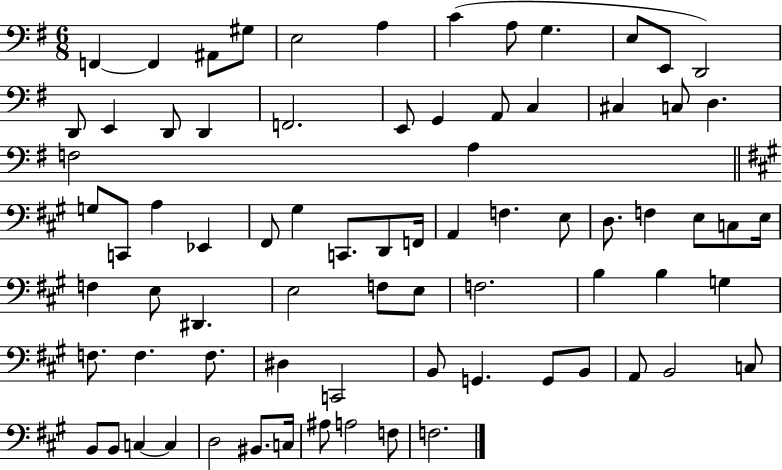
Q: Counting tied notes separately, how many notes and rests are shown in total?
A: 76